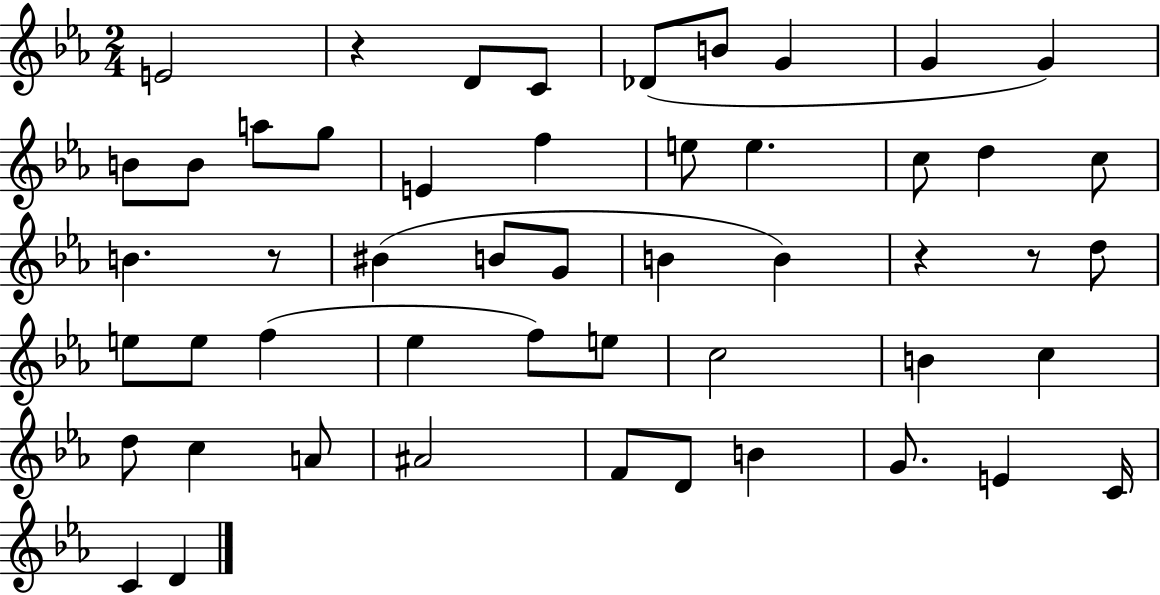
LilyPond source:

{
  \clef treble
  \numericTimeSignature
  \time 2/4
  \key ees \major
  e'2 | r4 d'8 c'8 | des'8( b'8 g'4 | g'4 g'4) | \break b'8 b'8 a''8 g''8 | e'4 f''4 | e''8 e''4. | c''8 d''4 c''8 | \break b'4. r8 | bis'4( b'8 g'8 | b'4 b'4) | r4 r8 d''8 | \break e''8 e''8 f''4( | ees''4 f''8) e''8 | c''2 | b'4 c''4 | \break d''8 c''4 a'8 | ais'2 | f'8 d'8 b'4 | g'8. e'4 c'16 | \break c'4 d'4 | \bar "|."
}